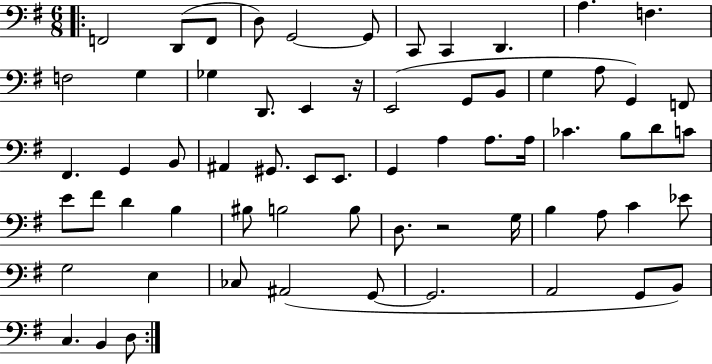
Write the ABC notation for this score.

X:1
T:
M:6/8
L:1/8
K:G clef=bass
|: =F,,4 (D,, =F,, | D,) G,,4- G,, | C,, C,,2 D,,3 | A,3 =F,3 |
=F,4 G,2 | _G,2 D,,3/2 E,,2 z/2 | (E,,4 G,, B,, | G,2 A, G,,2) =F,, |
F,,3 G,,2 B,, | ^A,,2 ^G,,3/2 E,, E,,3/2 | G,,2 A,2 A,3/2 A,/2 | _C3 B, D =C |
E F D2 B,2 | ^B, =B,4 =B, | D,3/2 z4 G,/2 | B,2 A, C2 _E |
G,4 E,2 | _C, (^A,,4 G,,- | G,,6 | A,,4 G,, B,,) |
C,3 B,,2 D, :|